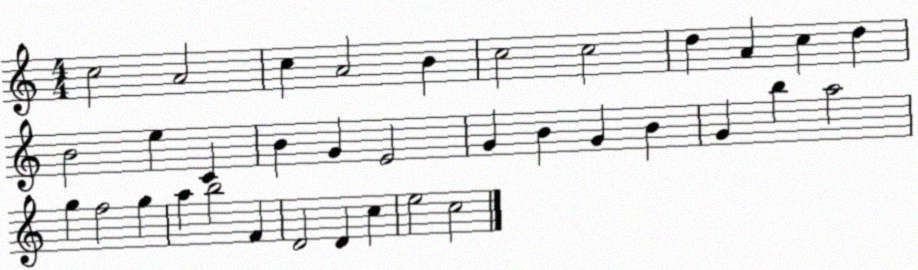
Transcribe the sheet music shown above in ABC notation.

X:1
T:
M:4/4
L:1/8
K:C
c4 A4 | c2 A4 B2 | c4 c4 | d2 A2 c2 d2 |
B4 e2 C2 | B2 G2 E4 | G2 B2 G2 B2 | G2 b2 a4 |
g2 f4 g2 | a2 b4 F2 | D4 D2 c2 | e4 c4 |]